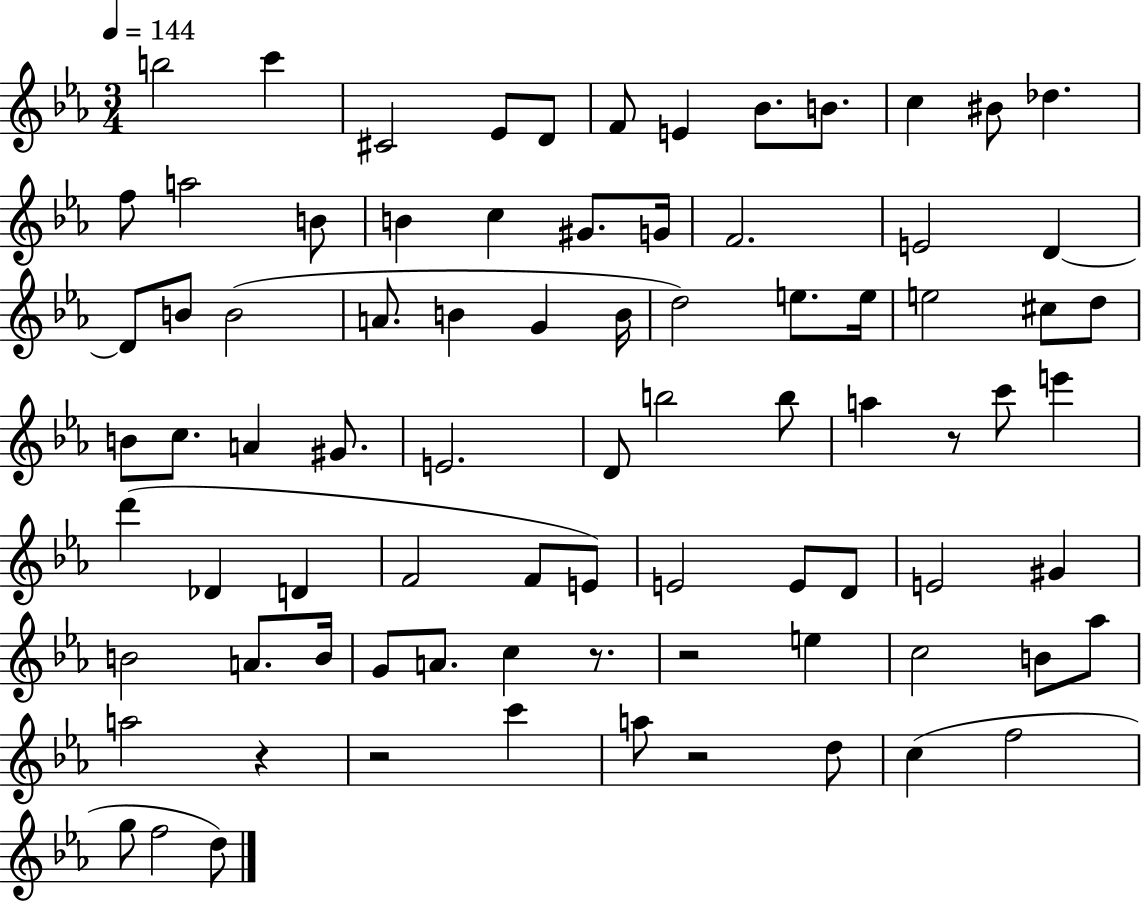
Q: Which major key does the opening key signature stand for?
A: Eb major